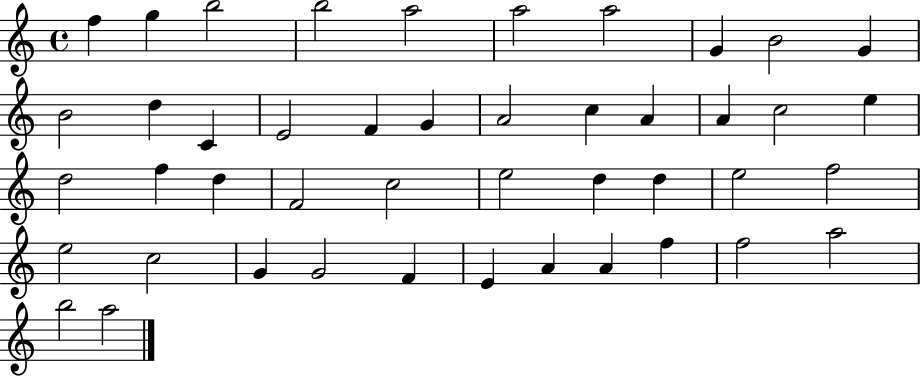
X:1
T:
M:C
L:1/8
K:C
f2 g2 b4 | b4 a4 | a4 a4 | G2 B4 G2 |
B4 d2 C2 | E4 F2 G2 | A4 c2 A2 | A2 c4 e2 |
d4 f2 d2 | F4 c4 | e4 d2 d2 | e4 f4 |
e4 c4 | G2 G4 F2 | E2 A2 A2 f2 | f4 a4 |
b4 a4 |]